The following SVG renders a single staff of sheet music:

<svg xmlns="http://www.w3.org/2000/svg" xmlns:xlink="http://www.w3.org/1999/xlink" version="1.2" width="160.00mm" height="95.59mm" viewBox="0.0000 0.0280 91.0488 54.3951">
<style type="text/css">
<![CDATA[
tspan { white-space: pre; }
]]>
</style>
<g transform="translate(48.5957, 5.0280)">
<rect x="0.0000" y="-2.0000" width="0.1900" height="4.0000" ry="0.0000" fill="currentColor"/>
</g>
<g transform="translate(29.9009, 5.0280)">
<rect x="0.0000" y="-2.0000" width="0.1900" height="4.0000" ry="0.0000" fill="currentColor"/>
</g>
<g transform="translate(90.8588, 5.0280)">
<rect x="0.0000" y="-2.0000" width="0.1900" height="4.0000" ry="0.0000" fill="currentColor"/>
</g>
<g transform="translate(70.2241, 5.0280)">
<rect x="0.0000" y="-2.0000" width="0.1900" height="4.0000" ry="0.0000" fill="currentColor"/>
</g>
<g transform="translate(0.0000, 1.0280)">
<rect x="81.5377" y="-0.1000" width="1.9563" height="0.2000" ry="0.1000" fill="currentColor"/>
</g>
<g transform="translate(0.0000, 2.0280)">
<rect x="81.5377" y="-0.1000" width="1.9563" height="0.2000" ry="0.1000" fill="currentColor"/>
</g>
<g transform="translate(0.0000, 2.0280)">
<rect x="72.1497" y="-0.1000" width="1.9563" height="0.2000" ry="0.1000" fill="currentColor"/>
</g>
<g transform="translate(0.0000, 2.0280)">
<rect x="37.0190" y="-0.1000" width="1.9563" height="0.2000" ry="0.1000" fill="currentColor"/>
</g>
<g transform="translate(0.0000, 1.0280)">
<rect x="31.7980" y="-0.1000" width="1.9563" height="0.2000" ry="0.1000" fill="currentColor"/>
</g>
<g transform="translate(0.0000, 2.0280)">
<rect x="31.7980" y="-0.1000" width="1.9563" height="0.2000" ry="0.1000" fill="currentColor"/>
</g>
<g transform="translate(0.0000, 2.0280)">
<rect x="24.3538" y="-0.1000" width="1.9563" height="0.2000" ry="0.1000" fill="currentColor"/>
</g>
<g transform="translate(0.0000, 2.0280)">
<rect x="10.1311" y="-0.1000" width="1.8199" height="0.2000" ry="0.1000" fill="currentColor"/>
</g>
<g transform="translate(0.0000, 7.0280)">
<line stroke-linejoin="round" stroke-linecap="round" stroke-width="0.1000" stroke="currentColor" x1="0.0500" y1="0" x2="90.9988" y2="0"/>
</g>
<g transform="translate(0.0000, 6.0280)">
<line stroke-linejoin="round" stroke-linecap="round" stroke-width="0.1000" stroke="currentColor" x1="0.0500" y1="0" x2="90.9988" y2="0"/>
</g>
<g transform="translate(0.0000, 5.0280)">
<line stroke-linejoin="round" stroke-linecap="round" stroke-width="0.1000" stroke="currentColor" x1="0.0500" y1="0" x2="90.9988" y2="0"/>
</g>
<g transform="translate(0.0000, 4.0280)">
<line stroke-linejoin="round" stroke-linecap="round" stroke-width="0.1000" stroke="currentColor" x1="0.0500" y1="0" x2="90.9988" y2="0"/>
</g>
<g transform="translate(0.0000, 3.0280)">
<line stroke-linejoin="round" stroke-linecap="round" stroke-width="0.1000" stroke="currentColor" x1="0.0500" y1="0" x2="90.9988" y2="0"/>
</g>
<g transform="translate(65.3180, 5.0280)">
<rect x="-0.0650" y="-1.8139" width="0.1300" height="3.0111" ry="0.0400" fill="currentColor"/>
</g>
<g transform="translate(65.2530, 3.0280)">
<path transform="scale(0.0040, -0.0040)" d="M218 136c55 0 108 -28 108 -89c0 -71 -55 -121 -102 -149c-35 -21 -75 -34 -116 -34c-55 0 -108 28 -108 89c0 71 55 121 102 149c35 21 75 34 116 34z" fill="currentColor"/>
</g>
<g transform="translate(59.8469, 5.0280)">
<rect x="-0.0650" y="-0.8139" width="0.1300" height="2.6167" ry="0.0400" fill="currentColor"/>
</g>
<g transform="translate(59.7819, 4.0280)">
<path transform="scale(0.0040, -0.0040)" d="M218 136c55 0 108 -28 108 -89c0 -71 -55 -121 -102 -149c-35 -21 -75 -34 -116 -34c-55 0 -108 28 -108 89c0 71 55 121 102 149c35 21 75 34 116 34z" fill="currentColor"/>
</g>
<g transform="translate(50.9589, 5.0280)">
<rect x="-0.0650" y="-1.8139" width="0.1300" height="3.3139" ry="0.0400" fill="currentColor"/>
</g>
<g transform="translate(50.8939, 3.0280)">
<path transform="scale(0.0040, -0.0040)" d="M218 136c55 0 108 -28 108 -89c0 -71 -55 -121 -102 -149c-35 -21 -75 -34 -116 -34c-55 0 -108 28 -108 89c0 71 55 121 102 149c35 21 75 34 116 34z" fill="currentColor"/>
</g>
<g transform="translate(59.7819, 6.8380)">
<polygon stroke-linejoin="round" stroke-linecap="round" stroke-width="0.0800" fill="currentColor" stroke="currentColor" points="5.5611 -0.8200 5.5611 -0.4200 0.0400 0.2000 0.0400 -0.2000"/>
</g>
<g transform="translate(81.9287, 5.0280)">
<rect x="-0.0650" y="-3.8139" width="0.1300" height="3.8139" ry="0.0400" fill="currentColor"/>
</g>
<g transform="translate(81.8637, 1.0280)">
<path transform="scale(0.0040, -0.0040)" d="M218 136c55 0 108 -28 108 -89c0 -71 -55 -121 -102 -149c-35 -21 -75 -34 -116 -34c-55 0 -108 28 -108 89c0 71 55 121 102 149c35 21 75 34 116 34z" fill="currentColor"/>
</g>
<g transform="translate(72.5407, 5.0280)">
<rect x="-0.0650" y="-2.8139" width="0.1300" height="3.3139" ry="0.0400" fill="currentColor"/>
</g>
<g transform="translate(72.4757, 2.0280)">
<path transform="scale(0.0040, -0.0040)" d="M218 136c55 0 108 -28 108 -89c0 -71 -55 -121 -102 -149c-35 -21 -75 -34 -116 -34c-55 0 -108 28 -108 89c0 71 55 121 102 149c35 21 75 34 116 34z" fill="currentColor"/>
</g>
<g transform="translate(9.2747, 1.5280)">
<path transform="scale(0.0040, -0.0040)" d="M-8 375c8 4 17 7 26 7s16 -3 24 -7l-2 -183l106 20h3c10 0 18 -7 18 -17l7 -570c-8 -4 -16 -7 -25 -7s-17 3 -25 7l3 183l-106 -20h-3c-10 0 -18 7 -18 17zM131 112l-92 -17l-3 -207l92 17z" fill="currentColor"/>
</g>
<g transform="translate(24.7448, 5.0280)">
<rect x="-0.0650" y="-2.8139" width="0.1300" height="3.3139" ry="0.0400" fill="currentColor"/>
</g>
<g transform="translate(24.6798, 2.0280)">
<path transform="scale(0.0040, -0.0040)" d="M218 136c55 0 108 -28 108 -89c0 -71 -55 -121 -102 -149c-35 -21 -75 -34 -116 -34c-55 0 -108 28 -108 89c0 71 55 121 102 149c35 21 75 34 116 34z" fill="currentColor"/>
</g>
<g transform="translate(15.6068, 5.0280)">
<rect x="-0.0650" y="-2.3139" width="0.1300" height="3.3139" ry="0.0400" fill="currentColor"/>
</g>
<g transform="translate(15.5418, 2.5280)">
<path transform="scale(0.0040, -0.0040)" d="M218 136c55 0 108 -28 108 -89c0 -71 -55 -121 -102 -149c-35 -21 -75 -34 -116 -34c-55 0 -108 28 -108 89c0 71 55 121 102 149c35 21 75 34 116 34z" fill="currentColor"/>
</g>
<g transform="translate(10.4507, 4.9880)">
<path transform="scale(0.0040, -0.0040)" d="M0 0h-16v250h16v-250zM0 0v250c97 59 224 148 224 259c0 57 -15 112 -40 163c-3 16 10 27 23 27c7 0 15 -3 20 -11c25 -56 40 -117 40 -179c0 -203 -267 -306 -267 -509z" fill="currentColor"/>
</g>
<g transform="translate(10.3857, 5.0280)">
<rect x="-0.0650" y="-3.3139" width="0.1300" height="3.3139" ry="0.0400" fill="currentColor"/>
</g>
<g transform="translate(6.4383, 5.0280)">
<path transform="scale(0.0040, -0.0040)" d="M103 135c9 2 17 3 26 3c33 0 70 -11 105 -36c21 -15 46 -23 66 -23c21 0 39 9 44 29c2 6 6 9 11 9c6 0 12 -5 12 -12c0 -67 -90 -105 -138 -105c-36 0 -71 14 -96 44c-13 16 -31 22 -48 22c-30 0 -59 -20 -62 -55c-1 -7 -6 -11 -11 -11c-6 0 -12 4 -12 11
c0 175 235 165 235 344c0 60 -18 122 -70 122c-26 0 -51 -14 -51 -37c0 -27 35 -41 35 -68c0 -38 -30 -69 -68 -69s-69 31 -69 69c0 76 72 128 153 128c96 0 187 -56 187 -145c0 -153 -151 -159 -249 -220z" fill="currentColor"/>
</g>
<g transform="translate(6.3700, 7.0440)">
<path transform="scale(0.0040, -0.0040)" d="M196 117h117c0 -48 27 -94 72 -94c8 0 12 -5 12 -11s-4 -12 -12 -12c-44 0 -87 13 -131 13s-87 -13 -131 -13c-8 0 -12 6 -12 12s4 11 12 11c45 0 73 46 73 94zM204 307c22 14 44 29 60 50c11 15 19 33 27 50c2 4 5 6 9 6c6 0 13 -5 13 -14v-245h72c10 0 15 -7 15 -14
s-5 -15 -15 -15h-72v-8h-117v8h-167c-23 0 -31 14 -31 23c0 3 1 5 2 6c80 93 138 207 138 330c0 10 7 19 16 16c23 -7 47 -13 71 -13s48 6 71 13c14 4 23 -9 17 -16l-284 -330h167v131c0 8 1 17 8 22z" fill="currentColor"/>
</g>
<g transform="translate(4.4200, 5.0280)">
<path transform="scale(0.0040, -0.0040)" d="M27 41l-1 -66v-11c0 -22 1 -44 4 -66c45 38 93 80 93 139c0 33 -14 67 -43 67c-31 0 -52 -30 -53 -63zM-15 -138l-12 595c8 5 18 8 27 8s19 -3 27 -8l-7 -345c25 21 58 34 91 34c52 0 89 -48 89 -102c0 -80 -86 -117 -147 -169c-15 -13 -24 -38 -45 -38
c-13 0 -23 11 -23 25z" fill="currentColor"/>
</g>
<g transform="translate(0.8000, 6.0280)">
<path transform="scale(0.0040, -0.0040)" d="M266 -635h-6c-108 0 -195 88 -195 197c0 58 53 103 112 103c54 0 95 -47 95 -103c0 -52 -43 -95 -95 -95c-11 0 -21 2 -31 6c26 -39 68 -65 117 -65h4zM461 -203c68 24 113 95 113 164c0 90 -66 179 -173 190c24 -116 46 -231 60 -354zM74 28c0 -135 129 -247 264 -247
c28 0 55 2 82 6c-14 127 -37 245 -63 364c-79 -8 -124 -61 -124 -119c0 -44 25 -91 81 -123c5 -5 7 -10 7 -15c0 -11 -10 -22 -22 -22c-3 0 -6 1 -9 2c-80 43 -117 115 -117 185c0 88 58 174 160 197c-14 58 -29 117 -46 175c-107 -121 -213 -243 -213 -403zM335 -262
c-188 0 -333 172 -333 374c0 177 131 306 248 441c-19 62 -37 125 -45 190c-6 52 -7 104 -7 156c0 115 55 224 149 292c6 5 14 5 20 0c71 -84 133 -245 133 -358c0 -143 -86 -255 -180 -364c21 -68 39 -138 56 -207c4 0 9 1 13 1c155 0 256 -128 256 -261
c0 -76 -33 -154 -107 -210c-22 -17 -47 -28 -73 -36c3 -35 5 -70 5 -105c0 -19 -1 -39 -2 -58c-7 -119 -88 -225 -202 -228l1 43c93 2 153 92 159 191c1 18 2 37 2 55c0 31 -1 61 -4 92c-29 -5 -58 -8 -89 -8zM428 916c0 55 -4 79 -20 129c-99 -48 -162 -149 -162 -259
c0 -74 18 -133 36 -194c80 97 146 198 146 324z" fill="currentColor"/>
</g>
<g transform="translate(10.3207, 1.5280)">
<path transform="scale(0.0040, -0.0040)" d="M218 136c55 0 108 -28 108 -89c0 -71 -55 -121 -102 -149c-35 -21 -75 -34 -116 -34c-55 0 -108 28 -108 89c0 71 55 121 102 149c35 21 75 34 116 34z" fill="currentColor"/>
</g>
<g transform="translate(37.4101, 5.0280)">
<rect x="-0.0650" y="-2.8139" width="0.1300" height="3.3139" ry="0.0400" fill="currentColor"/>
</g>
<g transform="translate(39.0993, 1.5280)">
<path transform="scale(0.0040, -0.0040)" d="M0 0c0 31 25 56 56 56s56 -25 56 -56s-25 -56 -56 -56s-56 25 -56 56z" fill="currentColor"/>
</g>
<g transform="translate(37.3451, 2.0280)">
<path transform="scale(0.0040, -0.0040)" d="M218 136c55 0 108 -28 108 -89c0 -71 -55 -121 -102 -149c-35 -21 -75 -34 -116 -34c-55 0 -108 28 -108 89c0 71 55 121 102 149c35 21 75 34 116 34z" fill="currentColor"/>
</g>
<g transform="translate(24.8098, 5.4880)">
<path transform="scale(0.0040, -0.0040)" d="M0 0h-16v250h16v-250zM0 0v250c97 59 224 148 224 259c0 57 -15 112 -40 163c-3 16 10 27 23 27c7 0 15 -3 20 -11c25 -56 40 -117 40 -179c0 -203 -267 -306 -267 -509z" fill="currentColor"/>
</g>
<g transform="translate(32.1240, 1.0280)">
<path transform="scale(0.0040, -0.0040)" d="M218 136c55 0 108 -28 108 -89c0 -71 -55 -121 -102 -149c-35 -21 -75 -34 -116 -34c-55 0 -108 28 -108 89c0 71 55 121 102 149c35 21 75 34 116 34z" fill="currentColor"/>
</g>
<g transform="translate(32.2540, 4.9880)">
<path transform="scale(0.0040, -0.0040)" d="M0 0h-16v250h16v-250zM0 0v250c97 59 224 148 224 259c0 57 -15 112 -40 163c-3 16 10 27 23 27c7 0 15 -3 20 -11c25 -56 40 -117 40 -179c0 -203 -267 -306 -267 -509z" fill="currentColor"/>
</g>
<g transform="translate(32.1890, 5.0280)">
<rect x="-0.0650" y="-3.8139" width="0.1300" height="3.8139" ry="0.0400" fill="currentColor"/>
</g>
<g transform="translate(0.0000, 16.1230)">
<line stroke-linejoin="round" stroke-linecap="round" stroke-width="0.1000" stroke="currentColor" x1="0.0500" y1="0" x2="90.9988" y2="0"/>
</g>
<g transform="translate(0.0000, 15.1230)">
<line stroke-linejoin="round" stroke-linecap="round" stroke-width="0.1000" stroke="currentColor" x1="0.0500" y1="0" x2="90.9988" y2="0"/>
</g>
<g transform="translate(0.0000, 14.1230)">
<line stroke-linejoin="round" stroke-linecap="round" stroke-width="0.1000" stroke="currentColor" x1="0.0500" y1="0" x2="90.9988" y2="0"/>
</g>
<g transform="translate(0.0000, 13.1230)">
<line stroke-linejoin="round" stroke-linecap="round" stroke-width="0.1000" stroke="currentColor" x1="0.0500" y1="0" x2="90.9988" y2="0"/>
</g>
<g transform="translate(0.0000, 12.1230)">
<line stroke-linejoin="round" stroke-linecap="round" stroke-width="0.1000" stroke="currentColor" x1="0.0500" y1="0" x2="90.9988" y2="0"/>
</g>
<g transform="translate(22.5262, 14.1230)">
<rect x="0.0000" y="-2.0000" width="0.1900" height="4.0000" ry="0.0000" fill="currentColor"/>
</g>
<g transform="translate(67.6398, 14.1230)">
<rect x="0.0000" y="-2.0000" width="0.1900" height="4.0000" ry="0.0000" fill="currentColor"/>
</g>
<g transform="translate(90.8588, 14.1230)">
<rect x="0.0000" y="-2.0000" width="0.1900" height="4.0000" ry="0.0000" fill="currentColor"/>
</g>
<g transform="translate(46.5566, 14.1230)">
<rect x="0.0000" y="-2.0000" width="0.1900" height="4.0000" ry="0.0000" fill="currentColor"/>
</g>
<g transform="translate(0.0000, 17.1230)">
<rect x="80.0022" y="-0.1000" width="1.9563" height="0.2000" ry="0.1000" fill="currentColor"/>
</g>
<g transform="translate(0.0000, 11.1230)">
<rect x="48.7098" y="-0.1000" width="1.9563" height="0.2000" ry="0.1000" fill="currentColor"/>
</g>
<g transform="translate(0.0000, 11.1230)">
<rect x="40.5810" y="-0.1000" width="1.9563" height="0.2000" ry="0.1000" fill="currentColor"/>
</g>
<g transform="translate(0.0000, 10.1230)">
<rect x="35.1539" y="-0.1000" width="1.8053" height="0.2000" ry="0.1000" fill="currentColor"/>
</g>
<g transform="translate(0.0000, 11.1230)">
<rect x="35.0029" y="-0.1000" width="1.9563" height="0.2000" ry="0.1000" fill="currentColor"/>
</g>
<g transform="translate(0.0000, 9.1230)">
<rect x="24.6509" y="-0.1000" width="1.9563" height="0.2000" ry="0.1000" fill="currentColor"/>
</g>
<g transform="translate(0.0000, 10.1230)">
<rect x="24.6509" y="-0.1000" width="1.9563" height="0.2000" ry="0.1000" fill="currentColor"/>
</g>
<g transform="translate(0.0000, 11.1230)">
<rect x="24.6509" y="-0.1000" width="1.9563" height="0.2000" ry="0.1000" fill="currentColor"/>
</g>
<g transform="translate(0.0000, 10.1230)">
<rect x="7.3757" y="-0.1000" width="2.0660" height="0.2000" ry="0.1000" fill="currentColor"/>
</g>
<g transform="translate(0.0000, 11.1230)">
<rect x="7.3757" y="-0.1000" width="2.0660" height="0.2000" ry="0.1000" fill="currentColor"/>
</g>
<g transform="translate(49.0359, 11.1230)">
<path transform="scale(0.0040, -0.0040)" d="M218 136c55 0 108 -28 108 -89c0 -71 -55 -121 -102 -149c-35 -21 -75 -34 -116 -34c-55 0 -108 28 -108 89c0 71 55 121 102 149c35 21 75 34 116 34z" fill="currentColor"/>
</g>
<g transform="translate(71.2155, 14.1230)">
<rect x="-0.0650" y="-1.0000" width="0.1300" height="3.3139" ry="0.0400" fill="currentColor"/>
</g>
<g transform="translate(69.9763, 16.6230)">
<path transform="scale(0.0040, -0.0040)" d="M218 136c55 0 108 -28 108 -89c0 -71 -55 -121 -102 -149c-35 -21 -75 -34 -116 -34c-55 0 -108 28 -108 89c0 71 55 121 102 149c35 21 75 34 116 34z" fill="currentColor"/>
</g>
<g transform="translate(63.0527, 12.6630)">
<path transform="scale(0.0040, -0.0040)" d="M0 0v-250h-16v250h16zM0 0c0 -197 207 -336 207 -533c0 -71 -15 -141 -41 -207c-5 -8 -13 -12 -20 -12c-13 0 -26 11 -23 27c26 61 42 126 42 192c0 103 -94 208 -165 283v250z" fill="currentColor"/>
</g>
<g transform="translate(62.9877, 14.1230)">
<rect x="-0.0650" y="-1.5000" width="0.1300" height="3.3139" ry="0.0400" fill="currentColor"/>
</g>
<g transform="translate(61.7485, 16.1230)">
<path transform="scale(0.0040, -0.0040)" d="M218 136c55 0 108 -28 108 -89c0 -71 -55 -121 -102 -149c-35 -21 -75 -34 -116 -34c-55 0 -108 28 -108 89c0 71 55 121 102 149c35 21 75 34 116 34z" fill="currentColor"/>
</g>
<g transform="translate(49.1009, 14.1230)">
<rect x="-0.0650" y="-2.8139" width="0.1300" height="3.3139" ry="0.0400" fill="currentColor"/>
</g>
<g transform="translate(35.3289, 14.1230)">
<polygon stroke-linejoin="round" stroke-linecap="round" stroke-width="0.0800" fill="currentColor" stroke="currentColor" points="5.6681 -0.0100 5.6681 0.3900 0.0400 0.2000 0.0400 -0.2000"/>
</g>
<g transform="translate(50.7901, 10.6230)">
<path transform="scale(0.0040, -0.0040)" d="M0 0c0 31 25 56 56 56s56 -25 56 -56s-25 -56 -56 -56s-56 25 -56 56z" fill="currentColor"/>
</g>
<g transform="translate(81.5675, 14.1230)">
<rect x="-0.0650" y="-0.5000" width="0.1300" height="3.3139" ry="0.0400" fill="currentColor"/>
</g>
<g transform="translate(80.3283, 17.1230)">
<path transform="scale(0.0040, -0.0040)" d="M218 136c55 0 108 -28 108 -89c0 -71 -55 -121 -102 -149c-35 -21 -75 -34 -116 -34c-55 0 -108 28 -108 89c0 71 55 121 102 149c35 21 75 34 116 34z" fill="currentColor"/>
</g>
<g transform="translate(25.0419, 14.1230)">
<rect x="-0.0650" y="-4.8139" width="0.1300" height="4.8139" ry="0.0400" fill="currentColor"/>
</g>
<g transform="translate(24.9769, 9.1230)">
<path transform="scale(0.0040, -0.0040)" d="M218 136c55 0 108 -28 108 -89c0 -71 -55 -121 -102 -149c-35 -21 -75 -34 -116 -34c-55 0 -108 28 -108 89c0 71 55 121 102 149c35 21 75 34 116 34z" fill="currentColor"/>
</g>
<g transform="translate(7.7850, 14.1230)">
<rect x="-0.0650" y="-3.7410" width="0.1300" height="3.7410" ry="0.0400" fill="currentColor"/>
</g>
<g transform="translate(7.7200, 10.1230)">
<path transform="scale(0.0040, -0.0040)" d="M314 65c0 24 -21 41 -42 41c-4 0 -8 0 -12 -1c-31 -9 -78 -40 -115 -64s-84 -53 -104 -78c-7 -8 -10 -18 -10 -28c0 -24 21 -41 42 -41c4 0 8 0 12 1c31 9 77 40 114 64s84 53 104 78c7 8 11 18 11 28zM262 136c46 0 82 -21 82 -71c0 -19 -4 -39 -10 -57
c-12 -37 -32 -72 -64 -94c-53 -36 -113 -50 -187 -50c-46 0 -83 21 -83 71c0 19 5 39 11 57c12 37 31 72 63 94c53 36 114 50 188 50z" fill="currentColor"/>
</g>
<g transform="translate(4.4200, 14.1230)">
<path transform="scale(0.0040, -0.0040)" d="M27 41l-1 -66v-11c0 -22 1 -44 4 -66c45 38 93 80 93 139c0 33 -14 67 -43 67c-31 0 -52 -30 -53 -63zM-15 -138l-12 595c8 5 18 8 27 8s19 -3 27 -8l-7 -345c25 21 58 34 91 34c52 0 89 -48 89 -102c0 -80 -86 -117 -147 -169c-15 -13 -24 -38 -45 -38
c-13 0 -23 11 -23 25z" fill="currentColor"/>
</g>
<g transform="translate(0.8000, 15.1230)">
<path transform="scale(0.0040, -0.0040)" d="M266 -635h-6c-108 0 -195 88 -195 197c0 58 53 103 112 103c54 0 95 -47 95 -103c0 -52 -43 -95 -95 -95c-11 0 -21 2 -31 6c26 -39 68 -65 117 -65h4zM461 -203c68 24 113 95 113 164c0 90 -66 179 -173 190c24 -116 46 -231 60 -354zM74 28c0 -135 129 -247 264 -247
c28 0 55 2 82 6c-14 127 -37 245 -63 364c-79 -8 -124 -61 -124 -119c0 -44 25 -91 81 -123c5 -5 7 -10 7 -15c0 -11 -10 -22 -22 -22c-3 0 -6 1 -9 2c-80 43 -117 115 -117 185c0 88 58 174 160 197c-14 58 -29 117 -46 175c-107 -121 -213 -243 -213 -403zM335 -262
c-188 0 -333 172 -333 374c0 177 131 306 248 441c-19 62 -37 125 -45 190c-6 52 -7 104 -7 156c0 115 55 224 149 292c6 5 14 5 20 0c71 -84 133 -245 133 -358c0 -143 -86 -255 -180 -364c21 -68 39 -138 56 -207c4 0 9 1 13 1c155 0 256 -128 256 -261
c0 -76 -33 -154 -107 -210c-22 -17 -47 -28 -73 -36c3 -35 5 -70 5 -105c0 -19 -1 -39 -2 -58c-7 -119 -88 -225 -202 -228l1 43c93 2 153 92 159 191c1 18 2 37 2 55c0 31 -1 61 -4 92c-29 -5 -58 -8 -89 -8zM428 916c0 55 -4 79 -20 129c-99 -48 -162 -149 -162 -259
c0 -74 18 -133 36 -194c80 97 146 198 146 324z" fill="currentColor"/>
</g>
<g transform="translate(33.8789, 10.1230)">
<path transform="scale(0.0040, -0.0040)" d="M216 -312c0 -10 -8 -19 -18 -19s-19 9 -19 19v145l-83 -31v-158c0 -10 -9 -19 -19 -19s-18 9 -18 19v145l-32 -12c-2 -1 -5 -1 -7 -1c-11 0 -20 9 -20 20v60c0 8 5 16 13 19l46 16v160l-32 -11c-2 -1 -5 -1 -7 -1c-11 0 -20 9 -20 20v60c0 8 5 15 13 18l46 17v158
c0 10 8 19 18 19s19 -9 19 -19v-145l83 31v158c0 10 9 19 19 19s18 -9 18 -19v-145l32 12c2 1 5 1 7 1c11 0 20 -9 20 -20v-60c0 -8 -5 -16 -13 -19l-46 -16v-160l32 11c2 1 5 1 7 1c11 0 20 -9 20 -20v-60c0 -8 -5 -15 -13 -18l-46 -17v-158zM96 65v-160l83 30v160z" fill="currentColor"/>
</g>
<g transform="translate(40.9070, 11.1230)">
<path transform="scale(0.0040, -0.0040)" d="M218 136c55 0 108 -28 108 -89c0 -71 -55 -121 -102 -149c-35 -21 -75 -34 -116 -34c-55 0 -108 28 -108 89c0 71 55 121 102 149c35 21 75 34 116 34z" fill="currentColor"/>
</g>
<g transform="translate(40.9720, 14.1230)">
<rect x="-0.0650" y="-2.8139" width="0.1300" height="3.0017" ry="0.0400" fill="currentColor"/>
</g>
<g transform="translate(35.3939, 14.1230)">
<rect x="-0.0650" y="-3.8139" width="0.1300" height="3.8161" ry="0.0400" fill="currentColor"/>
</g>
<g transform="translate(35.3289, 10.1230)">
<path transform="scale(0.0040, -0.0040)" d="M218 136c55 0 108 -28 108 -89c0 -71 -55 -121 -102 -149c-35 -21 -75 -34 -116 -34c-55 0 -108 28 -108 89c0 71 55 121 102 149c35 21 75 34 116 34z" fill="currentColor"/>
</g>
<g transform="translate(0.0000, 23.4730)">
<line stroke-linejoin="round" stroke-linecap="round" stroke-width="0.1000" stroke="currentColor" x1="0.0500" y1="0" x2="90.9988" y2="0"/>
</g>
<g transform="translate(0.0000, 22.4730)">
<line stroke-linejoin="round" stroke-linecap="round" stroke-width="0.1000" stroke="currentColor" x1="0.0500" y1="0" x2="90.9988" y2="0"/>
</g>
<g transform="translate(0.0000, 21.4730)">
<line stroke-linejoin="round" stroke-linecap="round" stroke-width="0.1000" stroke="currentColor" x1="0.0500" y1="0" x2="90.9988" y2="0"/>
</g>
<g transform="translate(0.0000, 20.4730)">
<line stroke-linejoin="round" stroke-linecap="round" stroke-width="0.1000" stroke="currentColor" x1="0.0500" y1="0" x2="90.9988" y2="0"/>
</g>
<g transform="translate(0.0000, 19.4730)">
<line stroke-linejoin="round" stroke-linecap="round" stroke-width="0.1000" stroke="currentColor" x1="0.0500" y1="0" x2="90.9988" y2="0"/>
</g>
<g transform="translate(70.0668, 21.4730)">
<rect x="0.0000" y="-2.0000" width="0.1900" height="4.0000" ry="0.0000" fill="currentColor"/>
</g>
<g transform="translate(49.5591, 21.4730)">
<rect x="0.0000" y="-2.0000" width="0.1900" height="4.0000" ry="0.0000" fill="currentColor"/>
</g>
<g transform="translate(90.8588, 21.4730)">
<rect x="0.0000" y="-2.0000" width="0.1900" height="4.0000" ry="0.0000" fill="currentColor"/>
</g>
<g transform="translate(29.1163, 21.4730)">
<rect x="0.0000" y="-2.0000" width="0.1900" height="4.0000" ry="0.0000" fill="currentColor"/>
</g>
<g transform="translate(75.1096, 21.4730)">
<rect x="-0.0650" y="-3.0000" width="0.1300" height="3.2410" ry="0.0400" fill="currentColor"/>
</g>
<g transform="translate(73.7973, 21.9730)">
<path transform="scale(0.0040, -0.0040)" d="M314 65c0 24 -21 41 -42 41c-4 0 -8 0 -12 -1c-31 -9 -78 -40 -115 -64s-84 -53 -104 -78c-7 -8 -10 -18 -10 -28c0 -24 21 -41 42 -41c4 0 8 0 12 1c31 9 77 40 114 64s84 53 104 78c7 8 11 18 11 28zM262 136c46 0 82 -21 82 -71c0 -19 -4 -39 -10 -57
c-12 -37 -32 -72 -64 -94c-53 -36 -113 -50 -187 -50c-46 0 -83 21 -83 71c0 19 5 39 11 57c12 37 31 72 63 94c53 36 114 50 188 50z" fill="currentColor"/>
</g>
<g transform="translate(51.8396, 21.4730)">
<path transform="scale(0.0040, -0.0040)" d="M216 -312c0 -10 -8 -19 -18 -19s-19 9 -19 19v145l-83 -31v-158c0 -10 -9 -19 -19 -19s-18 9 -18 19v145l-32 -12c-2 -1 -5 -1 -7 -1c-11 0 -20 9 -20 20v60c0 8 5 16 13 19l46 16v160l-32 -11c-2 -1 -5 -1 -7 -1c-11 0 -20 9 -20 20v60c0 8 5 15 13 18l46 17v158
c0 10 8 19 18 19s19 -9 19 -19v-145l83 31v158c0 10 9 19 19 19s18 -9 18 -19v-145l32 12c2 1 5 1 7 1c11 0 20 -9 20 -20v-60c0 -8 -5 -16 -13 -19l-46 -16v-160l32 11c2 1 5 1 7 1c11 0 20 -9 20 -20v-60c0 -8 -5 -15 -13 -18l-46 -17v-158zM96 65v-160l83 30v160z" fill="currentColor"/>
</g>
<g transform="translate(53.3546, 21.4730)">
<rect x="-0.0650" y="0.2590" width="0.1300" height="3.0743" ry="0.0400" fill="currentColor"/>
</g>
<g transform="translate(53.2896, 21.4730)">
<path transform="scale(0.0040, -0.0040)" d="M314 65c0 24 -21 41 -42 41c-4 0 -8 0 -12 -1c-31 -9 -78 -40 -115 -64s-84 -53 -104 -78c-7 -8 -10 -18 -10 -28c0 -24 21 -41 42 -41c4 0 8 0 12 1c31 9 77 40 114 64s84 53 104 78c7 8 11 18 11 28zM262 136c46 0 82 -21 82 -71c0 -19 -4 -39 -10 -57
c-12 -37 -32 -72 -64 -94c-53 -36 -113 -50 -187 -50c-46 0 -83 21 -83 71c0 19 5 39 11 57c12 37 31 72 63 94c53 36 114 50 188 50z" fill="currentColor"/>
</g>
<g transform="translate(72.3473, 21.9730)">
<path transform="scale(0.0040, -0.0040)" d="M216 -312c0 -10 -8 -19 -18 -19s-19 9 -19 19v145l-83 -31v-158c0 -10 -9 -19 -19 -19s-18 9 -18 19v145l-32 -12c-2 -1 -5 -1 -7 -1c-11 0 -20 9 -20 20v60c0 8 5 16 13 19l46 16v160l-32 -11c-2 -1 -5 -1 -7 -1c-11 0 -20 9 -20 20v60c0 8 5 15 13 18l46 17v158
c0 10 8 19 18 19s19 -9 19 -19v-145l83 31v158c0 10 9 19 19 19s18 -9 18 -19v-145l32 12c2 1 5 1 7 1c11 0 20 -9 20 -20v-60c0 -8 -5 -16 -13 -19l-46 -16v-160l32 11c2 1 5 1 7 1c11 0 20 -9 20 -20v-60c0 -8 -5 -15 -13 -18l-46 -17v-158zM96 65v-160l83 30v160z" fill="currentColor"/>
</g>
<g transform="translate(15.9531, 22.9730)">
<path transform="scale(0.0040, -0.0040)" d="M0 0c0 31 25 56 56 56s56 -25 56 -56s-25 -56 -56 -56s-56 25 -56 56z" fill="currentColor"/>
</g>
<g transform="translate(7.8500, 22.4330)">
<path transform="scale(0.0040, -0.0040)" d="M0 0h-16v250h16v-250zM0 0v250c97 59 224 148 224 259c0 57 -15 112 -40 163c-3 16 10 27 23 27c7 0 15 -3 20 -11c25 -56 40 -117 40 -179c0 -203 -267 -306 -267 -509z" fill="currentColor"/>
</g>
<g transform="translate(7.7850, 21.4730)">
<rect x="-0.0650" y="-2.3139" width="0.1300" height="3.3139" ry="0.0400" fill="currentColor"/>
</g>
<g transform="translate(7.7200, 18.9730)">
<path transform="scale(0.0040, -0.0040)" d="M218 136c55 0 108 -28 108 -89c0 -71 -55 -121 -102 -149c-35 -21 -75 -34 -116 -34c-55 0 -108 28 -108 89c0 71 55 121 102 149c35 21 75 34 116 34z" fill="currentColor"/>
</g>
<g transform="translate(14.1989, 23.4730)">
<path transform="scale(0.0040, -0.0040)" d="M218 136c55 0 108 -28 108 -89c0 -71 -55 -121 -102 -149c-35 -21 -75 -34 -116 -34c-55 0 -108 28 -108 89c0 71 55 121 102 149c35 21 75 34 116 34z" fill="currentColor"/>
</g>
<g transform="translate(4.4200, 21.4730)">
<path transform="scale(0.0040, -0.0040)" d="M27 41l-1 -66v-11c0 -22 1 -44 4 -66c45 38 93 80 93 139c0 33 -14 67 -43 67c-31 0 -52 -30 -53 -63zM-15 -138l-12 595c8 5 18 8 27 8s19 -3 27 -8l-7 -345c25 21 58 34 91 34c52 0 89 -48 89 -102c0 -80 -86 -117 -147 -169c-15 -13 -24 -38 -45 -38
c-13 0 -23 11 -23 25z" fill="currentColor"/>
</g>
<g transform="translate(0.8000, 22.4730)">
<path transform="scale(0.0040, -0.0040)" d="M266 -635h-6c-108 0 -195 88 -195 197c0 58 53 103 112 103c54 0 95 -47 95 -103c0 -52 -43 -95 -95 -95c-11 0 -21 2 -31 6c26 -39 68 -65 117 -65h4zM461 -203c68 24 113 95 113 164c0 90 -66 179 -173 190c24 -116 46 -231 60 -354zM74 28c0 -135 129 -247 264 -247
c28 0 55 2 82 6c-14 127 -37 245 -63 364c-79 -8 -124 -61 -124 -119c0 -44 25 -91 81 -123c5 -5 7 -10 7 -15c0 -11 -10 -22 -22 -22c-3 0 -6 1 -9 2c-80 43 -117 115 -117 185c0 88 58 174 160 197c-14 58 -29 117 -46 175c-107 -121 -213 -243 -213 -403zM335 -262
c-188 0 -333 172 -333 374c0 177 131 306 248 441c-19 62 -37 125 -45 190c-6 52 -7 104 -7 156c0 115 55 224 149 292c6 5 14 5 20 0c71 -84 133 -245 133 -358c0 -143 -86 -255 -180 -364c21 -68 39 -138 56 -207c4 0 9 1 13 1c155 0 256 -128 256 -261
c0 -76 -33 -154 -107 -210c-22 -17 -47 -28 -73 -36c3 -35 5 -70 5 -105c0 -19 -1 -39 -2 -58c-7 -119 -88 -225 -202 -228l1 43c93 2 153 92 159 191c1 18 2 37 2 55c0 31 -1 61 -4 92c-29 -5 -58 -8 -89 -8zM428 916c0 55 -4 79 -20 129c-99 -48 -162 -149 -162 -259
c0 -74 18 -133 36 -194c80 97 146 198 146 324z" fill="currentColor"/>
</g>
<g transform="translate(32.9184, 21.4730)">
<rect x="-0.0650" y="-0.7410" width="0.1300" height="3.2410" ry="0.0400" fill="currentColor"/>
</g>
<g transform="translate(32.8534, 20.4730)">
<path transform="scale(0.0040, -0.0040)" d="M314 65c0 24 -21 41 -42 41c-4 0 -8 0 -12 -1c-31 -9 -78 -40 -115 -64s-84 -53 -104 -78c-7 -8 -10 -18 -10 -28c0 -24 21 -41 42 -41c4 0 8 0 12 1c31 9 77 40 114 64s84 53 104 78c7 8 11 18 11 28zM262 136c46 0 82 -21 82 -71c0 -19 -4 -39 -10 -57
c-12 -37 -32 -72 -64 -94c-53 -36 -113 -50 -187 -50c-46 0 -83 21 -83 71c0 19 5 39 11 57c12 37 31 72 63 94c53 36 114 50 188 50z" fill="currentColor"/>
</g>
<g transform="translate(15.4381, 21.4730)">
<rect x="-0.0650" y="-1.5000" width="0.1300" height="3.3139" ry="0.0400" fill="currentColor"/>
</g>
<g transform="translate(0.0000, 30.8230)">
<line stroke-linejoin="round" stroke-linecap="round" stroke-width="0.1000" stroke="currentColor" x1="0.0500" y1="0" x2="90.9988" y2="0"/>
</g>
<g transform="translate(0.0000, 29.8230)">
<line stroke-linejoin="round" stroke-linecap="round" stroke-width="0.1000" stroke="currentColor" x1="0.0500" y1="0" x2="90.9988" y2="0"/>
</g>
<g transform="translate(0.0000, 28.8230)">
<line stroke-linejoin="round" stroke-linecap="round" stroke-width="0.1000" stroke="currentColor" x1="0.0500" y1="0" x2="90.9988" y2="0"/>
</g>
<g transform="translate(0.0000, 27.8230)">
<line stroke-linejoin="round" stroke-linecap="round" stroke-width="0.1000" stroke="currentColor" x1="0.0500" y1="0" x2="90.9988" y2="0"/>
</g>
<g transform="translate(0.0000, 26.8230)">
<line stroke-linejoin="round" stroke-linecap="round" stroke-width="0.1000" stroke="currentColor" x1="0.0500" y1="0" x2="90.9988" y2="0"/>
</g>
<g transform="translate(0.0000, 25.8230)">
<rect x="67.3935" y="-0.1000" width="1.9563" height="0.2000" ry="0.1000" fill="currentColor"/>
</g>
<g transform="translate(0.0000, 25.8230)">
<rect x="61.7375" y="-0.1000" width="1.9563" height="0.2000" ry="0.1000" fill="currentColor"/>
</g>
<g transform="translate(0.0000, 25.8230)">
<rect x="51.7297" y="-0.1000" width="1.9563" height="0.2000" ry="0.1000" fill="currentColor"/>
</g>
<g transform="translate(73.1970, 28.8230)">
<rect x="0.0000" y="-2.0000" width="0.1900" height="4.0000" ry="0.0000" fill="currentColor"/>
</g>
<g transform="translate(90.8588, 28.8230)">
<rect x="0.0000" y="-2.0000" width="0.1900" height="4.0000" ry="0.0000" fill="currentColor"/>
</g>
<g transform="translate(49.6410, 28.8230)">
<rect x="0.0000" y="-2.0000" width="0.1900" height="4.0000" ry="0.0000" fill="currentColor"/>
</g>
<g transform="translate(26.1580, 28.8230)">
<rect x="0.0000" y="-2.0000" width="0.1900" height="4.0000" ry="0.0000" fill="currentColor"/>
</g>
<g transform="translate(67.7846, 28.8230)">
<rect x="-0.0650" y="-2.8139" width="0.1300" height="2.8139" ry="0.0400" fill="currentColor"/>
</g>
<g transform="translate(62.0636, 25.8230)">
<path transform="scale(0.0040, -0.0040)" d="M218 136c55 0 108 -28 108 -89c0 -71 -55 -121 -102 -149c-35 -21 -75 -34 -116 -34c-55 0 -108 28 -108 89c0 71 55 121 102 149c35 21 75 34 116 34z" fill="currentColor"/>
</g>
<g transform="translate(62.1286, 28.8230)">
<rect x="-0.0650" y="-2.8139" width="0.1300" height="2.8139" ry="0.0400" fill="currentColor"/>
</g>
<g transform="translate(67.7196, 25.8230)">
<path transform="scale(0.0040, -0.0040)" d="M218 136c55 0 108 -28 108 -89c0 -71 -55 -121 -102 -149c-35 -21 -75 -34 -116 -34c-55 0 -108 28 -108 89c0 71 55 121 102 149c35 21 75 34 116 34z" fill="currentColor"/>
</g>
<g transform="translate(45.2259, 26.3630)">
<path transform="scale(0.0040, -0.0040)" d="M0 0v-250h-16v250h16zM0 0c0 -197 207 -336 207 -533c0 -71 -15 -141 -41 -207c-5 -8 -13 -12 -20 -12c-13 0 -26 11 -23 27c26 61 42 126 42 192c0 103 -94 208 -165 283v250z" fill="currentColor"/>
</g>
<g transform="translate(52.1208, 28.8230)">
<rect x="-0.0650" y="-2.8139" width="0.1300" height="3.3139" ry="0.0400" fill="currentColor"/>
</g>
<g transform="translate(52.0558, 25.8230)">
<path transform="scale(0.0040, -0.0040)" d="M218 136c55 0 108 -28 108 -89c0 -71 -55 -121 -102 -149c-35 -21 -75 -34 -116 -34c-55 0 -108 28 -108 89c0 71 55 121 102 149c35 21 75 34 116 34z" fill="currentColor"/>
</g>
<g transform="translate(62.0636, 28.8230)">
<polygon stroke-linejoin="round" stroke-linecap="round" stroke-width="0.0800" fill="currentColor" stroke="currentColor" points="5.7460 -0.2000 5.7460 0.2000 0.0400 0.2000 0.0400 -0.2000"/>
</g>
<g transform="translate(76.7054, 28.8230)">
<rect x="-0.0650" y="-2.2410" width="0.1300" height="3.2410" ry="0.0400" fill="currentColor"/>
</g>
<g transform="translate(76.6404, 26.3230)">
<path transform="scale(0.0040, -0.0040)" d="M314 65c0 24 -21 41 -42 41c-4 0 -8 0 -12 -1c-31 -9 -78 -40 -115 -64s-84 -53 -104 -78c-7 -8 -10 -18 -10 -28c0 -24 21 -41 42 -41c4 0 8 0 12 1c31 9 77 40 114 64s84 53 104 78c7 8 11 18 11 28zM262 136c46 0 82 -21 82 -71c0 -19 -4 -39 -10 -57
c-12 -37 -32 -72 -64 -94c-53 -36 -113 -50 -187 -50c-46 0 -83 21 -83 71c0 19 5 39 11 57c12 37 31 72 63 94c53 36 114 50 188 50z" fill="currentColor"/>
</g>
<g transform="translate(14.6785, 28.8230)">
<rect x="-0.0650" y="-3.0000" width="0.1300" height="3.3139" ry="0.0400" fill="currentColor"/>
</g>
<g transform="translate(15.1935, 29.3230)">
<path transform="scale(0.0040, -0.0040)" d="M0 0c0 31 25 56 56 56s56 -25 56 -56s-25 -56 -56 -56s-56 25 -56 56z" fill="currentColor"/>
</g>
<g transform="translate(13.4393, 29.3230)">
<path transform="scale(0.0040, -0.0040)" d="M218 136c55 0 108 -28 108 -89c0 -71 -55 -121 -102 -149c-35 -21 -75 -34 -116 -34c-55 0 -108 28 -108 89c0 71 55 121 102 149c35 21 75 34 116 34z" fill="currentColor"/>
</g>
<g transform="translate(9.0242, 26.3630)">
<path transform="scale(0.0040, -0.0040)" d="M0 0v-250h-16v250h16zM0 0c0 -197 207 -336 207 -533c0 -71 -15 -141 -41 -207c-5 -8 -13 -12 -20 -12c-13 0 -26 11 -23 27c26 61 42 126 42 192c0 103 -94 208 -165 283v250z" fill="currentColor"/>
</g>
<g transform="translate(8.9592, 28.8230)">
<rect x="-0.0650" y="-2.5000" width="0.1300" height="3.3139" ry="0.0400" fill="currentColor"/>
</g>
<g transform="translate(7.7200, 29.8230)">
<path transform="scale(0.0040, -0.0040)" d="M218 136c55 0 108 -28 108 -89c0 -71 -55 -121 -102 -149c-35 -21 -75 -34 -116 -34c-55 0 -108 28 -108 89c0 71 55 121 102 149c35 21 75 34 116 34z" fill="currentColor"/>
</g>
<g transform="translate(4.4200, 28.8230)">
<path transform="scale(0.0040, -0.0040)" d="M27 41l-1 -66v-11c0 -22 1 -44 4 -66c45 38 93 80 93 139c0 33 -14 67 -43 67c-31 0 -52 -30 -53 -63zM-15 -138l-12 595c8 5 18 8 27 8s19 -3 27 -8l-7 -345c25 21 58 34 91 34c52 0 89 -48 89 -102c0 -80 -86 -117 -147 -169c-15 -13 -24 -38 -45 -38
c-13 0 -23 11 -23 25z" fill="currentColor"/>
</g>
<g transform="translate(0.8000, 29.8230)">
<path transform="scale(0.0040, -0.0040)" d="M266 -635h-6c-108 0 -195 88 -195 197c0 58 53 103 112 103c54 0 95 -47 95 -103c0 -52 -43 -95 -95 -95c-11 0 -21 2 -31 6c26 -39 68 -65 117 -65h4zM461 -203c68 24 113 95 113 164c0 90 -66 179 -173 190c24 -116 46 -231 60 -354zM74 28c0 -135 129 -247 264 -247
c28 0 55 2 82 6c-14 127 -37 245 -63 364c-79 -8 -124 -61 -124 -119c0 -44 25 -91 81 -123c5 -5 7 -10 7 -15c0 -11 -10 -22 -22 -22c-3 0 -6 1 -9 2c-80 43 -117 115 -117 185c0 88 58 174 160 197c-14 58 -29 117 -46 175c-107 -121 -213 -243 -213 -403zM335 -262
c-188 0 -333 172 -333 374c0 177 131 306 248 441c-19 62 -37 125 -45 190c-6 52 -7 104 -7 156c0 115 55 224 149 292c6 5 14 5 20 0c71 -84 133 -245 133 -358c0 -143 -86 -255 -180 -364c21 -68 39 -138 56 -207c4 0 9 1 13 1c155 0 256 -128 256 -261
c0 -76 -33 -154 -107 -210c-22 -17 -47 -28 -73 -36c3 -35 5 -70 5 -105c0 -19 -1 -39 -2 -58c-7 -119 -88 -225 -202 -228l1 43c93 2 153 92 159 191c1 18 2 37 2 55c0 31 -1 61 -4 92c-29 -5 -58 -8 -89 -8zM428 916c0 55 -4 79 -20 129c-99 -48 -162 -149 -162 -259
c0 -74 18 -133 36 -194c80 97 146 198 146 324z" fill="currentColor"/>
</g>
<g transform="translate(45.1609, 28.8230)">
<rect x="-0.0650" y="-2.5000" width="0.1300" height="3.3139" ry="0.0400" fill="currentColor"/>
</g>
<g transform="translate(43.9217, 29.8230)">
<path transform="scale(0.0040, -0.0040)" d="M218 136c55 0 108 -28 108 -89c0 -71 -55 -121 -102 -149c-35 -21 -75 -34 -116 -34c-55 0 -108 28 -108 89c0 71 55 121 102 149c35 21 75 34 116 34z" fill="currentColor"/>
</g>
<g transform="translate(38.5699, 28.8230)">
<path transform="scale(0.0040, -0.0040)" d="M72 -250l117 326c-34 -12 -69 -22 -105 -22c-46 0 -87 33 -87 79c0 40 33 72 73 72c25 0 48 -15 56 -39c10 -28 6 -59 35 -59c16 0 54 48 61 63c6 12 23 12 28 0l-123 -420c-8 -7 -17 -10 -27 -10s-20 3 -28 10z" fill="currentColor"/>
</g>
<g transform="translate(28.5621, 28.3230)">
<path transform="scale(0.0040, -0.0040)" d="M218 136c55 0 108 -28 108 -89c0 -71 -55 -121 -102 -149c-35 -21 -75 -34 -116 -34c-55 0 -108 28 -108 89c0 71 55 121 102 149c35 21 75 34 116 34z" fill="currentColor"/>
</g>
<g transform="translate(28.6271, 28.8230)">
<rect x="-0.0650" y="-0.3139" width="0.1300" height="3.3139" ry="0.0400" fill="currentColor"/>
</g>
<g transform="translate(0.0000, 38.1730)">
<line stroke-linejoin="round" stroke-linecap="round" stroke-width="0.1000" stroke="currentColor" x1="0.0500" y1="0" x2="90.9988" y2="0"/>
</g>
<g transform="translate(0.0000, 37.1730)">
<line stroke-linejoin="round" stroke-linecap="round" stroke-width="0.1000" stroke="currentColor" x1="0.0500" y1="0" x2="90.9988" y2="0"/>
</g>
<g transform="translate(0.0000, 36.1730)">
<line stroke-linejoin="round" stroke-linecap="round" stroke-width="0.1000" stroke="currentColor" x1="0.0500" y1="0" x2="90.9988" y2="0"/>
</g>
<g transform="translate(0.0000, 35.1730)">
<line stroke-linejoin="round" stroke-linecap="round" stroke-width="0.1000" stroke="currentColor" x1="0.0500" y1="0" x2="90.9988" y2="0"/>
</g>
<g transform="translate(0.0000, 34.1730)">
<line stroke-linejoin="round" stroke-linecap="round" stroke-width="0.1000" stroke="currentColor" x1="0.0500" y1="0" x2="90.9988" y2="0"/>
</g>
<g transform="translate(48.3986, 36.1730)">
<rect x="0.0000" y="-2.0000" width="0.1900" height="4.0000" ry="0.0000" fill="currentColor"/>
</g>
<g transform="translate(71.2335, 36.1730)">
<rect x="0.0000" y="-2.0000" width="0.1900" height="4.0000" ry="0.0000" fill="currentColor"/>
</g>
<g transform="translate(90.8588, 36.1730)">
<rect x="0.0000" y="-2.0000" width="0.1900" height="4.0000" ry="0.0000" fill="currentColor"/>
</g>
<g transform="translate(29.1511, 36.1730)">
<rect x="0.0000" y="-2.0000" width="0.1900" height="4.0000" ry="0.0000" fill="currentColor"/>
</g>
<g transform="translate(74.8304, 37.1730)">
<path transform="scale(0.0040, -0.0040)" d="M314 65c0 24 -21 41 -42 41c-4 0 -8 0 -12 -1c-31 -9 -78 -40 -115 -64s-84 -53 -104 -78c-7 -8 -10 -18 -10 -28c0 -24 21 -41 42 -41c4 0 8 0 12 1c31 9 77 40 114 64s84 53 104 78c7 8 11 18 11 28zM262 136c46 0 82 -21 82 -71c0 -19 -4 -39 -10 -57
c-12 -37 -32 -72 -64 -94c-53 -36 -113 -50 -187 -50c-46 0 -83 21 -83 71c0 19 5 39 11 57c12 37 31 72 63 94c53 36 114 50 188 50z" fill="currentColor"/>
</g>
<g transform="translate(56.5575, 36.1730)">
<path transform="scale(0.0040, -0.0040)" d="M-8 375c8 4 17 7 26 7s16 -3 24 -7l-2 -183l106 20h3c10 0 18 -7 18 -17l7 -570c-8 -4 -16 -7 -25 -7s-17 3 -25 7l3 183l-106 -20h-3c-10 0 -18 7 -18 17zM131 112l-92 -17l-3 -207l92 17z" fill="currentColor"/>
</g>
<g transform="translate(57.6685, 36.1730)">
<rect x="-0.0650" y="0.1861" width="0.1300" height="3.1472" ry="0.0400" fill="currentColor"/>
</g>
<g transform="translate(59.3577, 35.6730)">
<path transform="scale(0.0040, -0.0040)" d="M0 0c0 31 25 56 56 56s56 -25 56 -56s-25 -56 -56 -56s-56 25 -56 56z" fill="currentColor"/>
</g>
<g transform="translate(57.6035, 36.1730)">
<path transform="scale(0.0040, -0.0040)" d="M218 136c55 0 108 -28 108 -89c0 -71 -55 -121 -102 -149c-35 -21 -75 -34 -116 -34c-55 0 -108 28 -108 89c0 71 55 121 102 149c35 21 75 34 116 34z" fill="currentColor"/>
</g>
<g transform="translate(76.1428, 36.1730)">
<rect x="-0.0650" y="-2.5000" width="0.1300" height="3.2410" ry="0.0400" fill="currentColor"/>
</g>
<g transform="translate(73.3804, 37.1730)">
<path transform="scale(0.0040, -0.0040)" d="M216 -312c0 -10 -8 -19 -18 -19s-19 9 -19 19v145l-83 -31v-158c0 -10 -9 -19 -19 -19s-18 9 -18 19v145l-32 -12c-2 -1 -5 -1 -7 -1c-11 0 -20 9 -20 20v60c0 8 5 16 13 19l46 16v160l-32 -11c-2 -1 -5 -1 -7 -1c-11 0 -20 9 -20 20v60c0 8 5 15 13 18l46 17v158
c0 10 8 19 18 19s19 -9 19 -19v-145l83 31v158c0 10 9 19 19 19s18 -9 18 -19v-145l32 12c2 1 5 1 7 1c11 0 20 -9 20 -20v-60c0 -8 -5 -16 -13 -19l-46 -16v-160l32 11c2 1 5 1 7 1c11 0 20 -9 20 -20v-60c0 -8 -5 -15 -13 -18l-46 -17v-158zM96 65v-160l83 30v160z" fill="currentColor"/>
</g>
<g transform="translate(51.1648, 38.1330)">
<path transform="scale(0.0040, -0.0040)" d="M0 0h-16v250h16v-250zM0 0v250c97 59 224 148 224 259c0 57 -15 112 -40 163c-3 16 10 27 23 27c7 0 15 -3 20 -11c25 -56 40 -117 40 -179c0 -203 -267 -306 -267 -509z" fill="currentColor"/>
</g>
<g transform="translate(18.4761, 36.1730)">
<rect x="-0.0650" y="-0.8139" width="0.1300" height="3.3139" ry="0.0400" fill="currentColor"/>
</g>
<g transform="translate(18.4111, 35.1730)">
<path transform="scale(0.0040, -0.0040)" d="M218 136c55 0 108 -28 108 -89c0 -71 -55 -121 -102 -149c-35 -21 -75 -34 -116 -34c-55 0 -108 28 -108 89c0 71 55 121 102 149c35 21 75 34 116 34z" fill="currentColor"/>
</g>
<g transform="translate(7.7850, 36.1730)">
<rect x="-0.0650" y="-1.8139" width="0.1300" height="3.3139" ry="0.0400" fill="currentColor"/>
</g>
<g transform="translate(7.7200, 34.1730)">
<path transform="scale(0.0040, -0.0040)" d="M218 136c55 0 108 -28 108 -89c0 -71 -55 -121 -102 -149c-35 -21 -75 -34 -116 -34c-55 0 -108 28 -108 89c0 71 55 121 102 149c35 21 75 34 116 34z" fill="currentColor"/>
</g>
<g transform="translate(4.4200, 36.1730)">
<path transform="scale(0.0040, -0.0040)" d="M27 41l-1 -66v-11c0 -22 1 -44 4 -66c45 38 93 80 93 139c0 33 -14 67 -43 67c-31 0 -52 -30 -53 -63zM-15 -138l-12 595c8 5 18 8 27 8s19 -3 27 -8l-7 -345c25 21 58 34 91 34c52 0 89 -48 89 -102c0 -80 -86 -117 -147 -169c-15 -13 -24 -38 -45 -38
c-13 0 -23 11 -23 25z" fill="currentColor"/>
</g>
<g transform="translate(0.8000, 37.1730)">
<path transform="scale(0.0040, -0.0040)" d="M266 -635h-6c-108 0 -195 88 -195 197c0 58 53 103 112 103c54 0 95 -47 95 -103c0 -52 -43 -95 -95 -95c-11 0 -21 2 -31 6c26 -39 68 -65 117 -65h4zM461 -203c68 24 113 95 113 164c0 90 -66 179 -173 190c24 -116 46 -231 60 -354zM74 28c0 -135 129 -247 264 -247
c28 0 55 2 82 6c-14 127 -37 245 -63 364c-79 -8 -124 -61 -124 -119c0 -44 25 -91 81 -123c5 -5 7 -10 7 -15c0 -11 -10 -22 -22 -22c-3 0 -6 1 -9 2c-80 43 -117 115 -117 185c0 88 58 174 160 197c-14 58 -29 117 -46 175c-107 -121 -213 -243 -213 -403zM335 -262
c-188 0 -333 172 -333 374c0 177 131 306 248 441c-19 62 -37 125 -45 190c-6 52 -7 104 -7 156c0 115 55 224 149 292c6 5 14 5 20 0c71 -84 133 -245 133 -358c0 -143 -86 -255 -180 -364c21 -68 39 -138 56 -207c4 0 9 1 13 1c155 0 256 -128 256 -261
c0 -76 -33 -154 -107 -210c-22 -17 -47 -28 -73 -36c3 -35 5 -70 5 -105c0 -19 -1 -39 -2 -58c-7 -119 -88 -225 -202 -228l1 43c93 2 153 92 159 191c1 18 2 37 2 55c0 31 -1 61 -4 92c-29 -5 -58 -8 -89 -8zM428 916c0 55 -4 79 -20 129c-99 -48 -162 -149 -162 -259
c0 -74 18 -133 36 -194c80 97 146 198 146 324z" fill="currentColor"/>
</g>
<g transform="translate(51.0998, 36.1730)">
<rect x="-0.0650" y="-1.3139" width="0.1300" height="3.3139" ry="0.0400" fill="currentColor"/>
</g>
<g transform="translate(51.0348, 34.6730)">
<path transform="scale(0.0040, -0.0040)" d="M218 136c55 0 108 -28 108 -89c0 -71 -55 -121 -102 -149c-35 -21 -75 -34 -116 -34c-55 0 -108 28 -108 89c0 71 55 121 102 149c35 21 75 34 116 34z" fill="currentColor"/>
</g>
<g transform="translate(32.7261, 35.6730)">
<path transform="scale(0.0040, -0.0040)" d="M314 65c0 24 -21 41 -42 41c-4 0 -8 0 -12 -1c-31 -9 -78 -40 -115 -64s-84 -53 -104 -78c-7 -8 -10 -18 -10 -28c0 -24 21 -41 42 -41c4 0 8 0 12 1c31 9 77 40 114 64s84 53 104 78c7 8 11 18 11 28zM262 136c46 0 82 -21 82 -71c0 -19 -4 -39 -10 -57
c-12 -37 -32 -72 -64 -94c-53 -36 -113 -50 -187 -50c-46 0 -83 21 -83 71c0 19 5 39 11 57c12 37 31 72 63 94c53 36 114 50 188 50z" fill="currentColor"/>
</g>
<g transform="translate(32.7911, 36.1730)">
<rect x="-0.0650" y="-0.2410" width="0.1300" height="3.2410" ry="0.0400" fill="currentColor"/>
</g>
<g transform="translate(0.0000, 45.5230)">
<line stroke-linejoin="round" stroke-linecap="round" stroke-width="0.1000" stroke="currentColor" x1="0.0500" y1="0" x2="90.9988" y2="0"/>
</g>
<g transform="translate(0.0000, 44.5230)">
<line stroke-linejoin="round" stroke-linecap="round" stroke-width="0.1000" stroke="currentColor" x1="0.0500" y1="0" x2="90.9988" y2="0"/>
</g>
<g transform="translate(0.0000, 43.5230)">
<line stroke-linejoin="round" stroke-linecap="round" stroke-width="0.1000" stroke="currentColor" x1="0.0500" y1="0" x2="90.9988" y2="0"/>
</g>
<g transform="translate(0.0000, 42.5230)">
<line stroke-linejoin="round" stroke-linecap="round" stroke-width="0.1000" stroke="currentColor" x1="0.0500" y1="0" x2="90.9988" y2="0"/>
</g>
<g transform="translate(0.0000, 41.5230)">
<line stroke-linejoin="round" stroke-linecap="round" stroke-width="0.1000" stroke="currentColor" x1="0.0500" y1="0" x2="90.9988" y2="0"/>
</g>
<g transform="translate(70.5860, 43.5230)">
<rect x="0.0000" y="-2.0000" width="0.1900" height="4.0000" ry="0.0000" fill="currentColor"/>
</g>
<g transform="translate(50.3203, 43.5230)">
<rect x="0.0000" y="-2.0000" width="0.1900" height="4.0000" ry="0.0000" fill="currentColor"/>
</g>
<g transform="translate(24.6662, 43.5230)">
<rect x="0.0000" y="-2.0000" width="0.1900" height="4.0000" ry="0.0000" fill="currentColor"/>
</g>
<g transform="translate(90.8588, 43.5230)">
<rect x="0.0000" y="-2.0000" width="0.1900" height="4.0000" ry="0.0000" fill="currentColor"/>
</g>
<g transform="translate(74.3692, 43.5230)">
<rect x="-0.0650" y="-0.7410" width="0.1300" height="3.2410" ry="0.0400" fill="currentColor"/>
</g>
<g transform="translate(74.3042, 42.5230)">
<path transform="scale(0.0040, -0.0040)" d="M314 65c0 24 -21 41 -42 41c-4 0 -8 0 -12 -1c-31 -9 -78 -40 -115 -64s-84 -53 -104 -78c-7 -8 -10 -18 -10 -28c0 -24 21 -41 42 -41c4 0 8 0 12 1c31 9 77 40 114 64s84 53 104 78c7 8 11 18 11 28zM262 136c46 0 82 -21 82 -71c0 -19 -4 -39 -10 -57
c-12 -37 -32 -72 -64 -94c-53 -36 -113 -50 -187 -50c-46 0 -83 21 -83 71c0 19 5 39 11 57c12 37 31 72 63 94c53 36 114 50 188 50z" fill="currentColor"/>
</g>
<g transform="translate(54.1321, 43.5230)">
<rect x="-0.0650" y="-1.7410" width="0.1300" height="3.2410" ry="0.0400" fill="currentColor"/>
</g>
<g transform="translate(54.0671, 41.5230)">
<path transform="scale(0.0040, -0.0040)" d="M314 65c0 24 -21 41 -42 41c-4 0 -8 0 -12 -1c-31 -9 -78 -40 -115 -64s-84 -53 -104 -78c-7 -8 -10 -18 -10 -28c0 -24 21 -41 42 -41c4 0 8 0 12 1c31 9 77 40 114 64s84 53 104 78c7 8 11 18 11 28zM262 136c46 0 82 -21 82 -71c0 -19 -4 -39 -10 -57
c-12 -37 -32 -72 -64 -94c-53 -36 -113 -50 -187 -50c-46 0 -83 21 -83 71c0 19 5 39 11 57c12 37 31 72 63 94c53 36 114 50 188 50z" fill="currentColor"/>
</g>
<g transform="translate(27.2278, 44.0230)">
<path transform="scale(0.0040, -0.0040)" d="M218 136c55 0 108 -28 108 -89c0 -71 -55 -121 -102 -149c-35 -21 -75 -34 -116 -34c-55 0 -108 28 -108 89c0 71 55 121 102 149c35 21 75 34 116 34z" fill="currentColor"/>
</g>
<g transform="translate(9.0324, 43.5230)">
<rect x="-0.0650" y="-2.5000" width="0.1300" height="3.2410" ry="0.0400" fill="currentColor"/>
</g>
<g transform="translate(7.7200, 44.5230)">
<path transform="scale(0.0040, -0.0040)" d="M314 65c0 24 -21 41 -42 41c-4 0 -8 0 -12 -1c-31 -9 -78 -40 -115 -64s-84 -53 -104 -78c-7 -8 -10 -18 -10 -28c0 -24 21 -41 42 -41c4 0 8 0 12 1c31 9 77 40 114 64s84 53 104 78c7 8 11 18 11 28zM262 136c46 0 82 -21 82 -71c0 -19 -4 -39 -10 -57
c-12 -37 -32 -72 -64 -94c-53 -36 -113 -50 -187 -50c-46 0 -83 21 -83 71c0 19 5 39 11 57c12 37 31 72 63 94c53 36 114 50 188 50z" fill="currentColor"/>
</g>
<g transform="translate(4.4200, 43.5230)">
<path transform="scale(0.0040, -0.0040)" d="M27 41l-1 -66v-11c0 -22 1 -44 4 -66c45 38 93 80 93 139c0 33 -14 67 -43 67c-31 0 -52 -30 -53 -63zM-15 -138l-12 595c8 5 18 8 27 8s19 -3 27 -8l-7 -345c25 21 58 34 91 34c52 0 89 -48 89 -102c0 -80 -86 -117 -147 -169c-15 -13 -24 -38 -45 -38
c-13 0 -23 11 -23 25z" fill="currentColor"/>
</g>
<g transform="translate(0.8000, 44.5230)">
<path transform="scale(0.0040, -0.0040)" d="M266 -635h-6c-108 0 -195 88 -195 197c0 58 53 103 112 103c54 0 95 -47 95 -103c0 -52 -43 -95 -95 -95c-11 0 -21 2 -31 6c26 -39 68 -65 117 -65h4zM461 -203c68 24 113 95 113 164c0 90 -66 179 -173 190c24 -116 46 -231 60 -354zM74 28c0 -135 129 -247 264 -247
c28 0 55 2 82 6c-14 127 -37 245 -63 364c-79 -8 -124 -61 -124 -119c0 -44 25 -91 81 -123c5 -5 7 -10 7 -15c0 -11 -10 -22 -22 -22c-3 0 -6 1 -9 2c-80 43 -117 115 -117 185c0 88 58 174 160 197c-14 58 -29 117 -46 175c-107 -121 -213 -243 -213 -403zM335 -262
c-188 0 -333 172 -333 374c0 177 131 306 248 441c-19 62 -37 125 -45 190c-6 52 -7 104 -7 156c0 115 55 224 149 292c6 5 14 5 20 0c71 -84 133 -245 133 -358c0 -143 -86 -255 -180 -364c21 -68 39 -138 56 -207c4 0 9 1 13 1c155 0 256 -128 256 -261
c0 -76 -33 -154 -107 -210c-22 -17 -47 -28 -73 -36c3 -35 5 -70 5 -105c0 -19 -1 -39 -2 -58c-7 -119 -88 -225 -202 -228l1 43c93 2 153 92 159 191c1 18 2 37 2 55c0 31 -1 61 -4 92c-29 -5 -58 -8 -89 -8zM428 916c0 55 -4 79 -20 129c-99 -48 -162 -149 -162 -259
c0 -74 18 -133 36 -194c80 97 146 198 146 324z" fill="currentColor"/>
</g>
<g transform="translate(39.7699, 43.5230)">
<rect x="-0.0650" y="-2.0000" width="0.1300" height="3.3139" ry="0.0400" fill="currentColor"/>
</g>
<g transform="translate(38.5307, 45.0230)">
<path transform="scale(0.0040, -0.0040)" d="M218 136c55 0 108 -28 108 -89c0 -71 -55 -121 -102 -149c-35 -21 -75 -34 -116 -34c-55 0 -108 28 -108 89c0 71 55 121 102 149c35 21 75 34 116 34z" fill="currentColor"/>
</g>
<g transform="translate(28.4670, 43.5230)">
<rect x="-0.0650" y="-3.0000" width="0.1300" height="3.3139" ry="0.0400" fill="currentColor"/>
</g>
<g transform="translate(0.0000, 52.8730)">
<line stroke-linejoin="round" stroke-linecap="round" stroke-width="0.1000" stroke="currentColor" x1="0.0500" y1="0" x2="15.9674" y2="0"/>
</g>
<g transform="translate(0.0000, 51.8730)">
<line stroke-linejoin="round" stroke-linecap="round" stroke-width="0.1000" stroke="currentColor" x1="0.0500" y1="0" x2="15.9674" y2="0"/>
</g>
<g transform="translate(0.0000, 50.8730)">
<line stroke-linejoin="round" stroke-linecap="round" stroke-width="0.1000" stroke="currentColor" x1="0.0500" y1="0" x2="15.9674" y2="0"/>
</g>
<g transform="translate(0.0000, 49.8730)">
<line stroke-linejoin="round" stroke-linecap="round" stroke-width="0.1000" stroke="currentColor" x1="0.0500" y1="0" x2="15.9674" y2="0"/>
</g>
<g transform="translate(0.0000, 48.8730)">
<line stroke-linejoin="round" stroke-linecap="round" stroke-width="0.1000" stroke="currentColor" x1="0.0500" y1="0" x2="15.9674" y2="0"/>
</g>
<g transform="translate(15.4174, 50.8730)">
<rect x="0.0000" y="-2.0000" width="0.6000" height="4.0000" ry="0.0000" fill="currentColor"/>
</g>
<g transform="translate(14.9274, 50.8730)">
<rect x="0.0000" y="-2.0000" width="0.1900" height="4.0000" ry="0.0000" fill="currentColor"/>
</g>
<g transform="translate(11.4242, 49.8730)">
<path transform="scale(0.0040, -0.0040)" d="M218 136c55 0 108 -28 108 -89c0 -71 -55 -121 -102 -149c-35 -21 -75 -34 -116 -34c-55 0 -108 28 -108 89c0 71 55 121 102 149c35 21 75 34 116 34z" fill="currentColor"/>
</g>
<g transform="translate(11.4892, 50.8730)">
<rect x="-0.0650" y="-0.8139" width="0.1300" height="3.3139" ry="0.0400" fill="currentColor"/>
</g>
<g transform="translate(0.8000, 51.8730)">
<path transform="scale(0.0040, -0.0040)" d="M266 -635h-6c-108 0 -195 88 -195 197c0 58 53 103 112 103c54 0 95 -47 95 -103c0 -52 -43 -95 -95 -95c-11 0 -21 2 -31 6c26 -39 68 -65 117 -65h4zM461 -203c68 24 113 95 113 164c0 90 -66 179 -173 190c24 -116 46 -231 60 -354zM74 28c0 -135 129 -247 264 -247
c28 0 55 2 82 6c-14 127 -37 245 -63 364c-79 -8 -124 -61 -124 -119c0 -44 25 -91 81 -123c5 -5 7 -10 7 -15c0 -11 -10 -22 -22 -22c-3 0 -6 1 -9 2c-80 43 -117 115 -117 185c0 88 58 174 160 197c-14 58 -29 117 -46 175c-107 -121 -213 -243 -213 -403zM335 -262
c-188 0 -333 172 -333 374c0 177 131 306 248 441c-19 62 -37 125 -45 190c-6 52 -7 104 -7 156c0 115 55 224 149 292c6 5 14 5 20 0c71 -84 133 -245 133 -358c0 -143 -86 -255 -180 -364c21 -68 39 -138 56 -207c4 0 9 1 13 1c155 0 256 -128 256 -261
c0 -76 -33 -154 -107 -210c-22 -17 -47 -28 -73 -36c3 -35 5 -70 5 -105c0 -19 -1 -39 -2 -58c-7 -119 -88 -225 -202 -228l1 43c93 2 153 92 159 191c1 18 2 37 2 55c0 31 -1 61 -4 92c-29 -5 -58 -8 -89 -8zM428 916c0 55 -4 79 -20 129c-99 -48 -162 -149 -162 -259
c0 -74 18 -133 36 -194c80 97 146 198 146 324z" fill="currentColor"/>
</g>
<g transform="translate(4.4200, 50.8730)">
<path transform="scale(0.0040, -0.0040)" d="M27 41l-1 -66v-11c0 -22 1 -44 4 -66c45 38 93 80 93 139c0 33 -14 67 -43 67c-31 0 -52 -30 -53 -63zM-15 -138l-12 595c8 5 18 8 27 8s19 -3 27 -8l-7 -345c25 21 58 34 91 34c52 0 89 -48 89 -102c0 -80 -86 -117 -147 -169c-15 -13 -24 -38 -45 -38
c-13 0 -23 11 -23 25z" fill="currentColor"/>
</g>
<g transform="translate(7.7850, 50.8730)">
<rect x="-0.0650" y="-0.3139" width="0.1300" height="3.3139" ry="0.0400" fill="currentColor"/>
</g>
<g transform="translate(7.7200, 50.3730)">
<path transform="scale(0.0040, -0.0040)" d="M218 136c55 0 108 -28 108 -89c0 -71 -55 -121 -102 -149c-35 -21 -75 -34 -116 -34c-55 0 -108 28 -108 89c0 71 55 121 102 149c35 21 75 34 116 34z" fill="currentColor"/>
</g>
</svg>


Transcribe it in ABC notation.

X:1
T:
M:2/4
L:1/8
K:F
=b g2 a | c' a3 | f2 d f | a2 c'2 |
c'4 | e'2 ^c' a | a3 E | D2 C2 |
g E3 | d4 | ^B4 | ^A4 |
G A3 | c2 z G | a2 a a | g4 |
f2 d2 | c4 | e =B3 | ^G4 |
G4 | A2 F2 | f4 | d4 |
c2 d2 |]